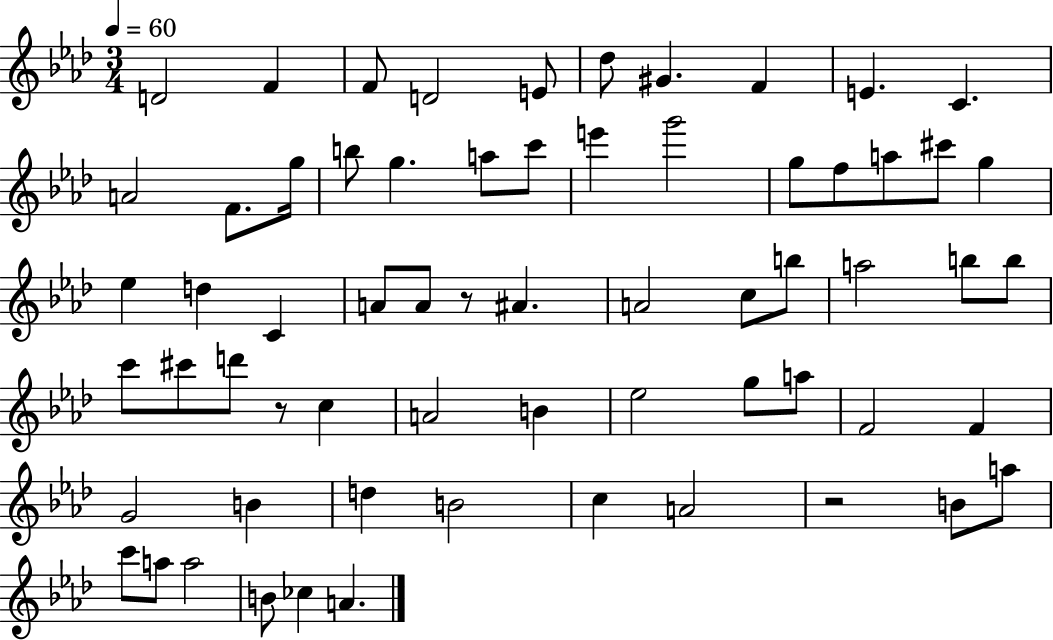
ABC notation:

X:1
T:
M:3/4
L:1/8
Q:1/4=60
K:Ab
=D4 F2 | F =D4 =E | d ^G3 F2 | =E3 C3 |
=A4 F3/2 g/2 | =b g3 =a c' | =e'2 g'4 | g f =a ^c' g2 |
e2 =d2 C2 | =A =A z ^A3 | =A4 c =b | =a4 =b =b |
c' ^c' =d' z =c2 | =A4 =B2 | e4 g =a | F4 F2 |
G4 =B2 | =d2 =B4 | c2 =A4 | z4 =B =a |
c' =a =a4 | =B _c2 =A3 |]